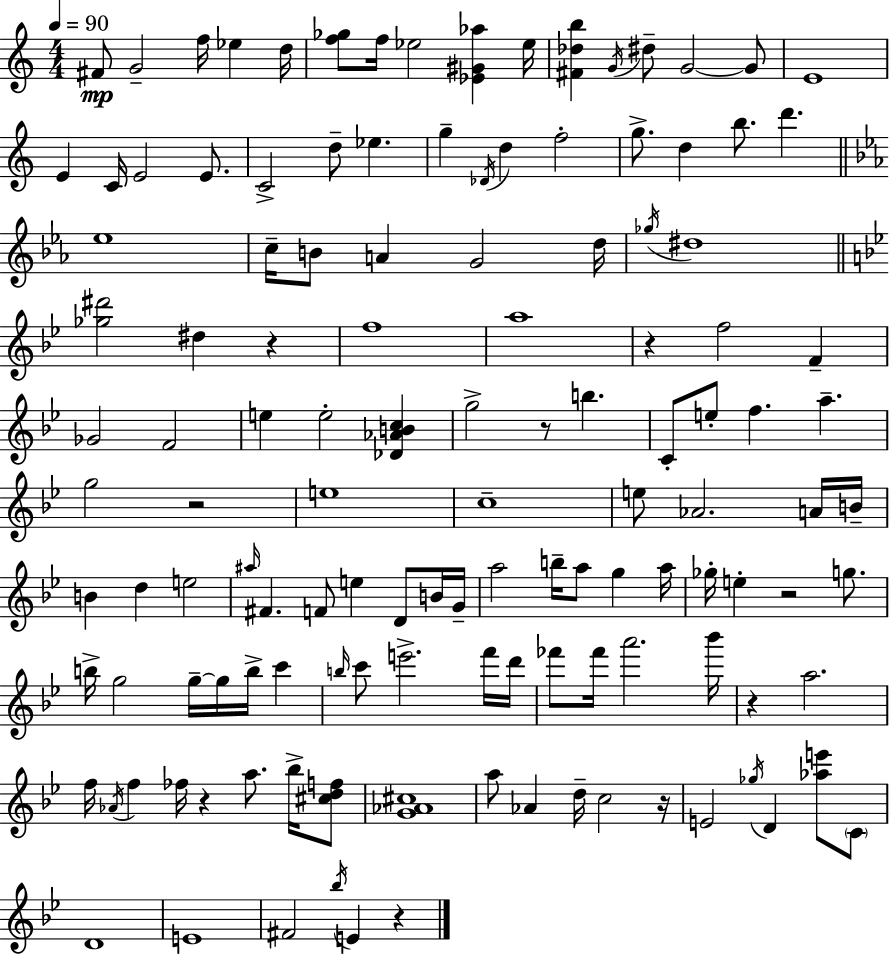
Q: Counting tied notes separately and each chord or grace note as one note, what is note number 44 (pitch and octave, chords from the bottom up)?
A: F5